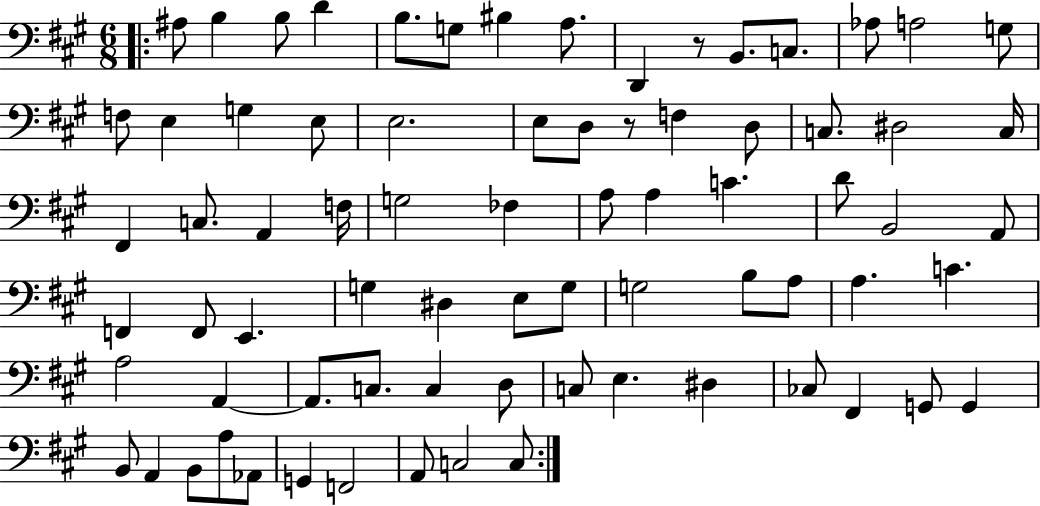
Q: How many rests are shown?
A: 2